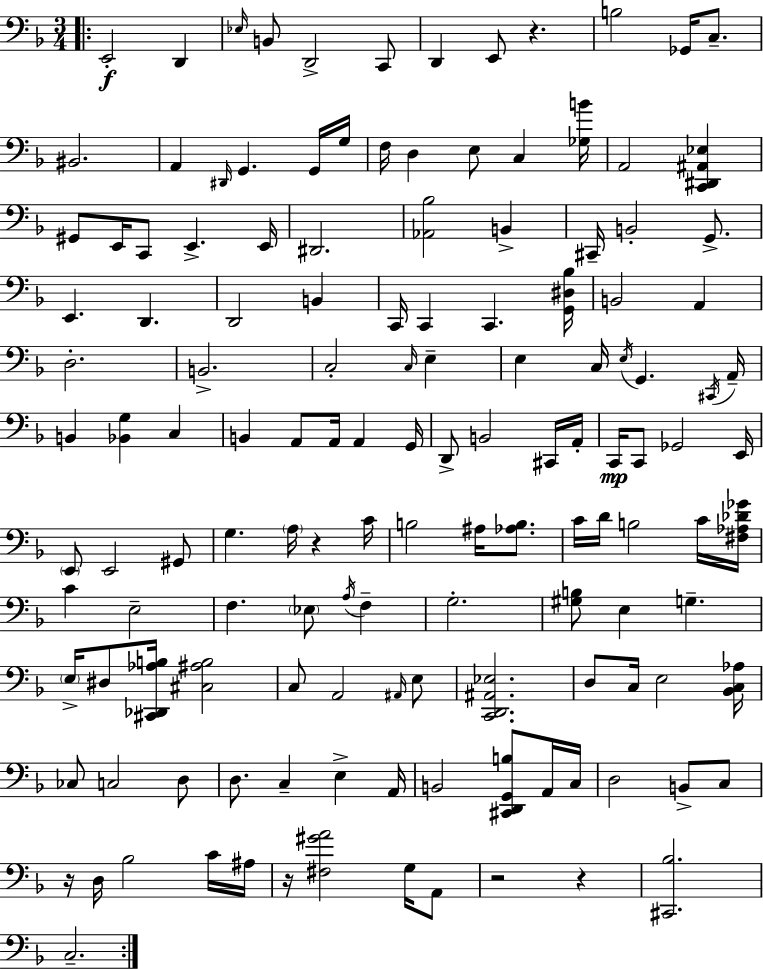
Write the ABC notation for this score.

X:1
T:
M:3/4
L:1/8
K:Dm clef=bass
|: !f!.E,,4 D,,2 | {_E,/2} =B,, !accent!D,,4 C,, | D,,2 E,, z3 | =B,4 _G,,/2 !tenuto!C,3/2 |
^B,,6 | A,,2 {^D,,/2} G,,3 G,,/2 G,/2 | F,/2 D,2 E, C,2 [_G,=B]/2 | A,,4 [C,,^D,,^A,,_E,]2 |
^G,, E,,/2 C,, !accent!E,,3 E,,/2 | ^D,,6 | [_A,,B,]4 !accent!=B,,2 | !tenuto!^C,,/2 .=B,,4 !accent!G,,3/2 |
E,,3 D,,3 | D,,4 =B,,2 | C,,/2 C,,2 C,,3 [G,,^D,B,]/2 | =B,,4 A,,2 |
.D,6 | !accent!=B,,6 | .C,4 {C,/2} !tenuto!E,2 | E,2 C,/2 {/E,/2} G,,3 {/^C,,/2} !tenuto!A,,/2 |
=B,,2 [_B,,G,]2 C,2 | =B,,2 A,, A,,/2 A,,2 G,,/2 | !accent!D,, =B,,4 ^C,,/2 .A,,/2 | !mp!C,,/2 C,, _G,,4 E,,/2 |
E,, E,,4 ^G,, | G,3 A,/2 z2 C/2 | =B,4 ^A,/2 [_A,=B,]3/2 | C/2 D/2 =B,4 C/2 [^F,_A,_D_G]/2 |
C2 !tenuto!E,4 | F,3 _E, {/A,/2} !tenuto!F,2 | .G,6 | [^G,=B,] E,2 !tenuto!=G,3 |
!accent!E,/2 ^D, [^C,,_D,,_A,=B,]/2 [^C,^A,=B,]4 | C, A,,4 {^A,,/2} E, | [C,,D,,^A,,_E,]6 | D, C,/2 E,4 [B,,C,_A,]/2 |
_C, =C,4 D, | D,3/2 !tenuto!C,2 !accent!E,2 A,,/2 | =B,,4 [^C,,D,,G,,=B,] A,,/2 =C,/2 | D,4 !accent!=B,, C, |
z/2 D,/2 B,4 C/2 ^A,/2 | z/2 [^F,^GA]4 =G,/2 A,, | z4 z2 | [^C,,B,]6 |
!tenuto!C,6 :|